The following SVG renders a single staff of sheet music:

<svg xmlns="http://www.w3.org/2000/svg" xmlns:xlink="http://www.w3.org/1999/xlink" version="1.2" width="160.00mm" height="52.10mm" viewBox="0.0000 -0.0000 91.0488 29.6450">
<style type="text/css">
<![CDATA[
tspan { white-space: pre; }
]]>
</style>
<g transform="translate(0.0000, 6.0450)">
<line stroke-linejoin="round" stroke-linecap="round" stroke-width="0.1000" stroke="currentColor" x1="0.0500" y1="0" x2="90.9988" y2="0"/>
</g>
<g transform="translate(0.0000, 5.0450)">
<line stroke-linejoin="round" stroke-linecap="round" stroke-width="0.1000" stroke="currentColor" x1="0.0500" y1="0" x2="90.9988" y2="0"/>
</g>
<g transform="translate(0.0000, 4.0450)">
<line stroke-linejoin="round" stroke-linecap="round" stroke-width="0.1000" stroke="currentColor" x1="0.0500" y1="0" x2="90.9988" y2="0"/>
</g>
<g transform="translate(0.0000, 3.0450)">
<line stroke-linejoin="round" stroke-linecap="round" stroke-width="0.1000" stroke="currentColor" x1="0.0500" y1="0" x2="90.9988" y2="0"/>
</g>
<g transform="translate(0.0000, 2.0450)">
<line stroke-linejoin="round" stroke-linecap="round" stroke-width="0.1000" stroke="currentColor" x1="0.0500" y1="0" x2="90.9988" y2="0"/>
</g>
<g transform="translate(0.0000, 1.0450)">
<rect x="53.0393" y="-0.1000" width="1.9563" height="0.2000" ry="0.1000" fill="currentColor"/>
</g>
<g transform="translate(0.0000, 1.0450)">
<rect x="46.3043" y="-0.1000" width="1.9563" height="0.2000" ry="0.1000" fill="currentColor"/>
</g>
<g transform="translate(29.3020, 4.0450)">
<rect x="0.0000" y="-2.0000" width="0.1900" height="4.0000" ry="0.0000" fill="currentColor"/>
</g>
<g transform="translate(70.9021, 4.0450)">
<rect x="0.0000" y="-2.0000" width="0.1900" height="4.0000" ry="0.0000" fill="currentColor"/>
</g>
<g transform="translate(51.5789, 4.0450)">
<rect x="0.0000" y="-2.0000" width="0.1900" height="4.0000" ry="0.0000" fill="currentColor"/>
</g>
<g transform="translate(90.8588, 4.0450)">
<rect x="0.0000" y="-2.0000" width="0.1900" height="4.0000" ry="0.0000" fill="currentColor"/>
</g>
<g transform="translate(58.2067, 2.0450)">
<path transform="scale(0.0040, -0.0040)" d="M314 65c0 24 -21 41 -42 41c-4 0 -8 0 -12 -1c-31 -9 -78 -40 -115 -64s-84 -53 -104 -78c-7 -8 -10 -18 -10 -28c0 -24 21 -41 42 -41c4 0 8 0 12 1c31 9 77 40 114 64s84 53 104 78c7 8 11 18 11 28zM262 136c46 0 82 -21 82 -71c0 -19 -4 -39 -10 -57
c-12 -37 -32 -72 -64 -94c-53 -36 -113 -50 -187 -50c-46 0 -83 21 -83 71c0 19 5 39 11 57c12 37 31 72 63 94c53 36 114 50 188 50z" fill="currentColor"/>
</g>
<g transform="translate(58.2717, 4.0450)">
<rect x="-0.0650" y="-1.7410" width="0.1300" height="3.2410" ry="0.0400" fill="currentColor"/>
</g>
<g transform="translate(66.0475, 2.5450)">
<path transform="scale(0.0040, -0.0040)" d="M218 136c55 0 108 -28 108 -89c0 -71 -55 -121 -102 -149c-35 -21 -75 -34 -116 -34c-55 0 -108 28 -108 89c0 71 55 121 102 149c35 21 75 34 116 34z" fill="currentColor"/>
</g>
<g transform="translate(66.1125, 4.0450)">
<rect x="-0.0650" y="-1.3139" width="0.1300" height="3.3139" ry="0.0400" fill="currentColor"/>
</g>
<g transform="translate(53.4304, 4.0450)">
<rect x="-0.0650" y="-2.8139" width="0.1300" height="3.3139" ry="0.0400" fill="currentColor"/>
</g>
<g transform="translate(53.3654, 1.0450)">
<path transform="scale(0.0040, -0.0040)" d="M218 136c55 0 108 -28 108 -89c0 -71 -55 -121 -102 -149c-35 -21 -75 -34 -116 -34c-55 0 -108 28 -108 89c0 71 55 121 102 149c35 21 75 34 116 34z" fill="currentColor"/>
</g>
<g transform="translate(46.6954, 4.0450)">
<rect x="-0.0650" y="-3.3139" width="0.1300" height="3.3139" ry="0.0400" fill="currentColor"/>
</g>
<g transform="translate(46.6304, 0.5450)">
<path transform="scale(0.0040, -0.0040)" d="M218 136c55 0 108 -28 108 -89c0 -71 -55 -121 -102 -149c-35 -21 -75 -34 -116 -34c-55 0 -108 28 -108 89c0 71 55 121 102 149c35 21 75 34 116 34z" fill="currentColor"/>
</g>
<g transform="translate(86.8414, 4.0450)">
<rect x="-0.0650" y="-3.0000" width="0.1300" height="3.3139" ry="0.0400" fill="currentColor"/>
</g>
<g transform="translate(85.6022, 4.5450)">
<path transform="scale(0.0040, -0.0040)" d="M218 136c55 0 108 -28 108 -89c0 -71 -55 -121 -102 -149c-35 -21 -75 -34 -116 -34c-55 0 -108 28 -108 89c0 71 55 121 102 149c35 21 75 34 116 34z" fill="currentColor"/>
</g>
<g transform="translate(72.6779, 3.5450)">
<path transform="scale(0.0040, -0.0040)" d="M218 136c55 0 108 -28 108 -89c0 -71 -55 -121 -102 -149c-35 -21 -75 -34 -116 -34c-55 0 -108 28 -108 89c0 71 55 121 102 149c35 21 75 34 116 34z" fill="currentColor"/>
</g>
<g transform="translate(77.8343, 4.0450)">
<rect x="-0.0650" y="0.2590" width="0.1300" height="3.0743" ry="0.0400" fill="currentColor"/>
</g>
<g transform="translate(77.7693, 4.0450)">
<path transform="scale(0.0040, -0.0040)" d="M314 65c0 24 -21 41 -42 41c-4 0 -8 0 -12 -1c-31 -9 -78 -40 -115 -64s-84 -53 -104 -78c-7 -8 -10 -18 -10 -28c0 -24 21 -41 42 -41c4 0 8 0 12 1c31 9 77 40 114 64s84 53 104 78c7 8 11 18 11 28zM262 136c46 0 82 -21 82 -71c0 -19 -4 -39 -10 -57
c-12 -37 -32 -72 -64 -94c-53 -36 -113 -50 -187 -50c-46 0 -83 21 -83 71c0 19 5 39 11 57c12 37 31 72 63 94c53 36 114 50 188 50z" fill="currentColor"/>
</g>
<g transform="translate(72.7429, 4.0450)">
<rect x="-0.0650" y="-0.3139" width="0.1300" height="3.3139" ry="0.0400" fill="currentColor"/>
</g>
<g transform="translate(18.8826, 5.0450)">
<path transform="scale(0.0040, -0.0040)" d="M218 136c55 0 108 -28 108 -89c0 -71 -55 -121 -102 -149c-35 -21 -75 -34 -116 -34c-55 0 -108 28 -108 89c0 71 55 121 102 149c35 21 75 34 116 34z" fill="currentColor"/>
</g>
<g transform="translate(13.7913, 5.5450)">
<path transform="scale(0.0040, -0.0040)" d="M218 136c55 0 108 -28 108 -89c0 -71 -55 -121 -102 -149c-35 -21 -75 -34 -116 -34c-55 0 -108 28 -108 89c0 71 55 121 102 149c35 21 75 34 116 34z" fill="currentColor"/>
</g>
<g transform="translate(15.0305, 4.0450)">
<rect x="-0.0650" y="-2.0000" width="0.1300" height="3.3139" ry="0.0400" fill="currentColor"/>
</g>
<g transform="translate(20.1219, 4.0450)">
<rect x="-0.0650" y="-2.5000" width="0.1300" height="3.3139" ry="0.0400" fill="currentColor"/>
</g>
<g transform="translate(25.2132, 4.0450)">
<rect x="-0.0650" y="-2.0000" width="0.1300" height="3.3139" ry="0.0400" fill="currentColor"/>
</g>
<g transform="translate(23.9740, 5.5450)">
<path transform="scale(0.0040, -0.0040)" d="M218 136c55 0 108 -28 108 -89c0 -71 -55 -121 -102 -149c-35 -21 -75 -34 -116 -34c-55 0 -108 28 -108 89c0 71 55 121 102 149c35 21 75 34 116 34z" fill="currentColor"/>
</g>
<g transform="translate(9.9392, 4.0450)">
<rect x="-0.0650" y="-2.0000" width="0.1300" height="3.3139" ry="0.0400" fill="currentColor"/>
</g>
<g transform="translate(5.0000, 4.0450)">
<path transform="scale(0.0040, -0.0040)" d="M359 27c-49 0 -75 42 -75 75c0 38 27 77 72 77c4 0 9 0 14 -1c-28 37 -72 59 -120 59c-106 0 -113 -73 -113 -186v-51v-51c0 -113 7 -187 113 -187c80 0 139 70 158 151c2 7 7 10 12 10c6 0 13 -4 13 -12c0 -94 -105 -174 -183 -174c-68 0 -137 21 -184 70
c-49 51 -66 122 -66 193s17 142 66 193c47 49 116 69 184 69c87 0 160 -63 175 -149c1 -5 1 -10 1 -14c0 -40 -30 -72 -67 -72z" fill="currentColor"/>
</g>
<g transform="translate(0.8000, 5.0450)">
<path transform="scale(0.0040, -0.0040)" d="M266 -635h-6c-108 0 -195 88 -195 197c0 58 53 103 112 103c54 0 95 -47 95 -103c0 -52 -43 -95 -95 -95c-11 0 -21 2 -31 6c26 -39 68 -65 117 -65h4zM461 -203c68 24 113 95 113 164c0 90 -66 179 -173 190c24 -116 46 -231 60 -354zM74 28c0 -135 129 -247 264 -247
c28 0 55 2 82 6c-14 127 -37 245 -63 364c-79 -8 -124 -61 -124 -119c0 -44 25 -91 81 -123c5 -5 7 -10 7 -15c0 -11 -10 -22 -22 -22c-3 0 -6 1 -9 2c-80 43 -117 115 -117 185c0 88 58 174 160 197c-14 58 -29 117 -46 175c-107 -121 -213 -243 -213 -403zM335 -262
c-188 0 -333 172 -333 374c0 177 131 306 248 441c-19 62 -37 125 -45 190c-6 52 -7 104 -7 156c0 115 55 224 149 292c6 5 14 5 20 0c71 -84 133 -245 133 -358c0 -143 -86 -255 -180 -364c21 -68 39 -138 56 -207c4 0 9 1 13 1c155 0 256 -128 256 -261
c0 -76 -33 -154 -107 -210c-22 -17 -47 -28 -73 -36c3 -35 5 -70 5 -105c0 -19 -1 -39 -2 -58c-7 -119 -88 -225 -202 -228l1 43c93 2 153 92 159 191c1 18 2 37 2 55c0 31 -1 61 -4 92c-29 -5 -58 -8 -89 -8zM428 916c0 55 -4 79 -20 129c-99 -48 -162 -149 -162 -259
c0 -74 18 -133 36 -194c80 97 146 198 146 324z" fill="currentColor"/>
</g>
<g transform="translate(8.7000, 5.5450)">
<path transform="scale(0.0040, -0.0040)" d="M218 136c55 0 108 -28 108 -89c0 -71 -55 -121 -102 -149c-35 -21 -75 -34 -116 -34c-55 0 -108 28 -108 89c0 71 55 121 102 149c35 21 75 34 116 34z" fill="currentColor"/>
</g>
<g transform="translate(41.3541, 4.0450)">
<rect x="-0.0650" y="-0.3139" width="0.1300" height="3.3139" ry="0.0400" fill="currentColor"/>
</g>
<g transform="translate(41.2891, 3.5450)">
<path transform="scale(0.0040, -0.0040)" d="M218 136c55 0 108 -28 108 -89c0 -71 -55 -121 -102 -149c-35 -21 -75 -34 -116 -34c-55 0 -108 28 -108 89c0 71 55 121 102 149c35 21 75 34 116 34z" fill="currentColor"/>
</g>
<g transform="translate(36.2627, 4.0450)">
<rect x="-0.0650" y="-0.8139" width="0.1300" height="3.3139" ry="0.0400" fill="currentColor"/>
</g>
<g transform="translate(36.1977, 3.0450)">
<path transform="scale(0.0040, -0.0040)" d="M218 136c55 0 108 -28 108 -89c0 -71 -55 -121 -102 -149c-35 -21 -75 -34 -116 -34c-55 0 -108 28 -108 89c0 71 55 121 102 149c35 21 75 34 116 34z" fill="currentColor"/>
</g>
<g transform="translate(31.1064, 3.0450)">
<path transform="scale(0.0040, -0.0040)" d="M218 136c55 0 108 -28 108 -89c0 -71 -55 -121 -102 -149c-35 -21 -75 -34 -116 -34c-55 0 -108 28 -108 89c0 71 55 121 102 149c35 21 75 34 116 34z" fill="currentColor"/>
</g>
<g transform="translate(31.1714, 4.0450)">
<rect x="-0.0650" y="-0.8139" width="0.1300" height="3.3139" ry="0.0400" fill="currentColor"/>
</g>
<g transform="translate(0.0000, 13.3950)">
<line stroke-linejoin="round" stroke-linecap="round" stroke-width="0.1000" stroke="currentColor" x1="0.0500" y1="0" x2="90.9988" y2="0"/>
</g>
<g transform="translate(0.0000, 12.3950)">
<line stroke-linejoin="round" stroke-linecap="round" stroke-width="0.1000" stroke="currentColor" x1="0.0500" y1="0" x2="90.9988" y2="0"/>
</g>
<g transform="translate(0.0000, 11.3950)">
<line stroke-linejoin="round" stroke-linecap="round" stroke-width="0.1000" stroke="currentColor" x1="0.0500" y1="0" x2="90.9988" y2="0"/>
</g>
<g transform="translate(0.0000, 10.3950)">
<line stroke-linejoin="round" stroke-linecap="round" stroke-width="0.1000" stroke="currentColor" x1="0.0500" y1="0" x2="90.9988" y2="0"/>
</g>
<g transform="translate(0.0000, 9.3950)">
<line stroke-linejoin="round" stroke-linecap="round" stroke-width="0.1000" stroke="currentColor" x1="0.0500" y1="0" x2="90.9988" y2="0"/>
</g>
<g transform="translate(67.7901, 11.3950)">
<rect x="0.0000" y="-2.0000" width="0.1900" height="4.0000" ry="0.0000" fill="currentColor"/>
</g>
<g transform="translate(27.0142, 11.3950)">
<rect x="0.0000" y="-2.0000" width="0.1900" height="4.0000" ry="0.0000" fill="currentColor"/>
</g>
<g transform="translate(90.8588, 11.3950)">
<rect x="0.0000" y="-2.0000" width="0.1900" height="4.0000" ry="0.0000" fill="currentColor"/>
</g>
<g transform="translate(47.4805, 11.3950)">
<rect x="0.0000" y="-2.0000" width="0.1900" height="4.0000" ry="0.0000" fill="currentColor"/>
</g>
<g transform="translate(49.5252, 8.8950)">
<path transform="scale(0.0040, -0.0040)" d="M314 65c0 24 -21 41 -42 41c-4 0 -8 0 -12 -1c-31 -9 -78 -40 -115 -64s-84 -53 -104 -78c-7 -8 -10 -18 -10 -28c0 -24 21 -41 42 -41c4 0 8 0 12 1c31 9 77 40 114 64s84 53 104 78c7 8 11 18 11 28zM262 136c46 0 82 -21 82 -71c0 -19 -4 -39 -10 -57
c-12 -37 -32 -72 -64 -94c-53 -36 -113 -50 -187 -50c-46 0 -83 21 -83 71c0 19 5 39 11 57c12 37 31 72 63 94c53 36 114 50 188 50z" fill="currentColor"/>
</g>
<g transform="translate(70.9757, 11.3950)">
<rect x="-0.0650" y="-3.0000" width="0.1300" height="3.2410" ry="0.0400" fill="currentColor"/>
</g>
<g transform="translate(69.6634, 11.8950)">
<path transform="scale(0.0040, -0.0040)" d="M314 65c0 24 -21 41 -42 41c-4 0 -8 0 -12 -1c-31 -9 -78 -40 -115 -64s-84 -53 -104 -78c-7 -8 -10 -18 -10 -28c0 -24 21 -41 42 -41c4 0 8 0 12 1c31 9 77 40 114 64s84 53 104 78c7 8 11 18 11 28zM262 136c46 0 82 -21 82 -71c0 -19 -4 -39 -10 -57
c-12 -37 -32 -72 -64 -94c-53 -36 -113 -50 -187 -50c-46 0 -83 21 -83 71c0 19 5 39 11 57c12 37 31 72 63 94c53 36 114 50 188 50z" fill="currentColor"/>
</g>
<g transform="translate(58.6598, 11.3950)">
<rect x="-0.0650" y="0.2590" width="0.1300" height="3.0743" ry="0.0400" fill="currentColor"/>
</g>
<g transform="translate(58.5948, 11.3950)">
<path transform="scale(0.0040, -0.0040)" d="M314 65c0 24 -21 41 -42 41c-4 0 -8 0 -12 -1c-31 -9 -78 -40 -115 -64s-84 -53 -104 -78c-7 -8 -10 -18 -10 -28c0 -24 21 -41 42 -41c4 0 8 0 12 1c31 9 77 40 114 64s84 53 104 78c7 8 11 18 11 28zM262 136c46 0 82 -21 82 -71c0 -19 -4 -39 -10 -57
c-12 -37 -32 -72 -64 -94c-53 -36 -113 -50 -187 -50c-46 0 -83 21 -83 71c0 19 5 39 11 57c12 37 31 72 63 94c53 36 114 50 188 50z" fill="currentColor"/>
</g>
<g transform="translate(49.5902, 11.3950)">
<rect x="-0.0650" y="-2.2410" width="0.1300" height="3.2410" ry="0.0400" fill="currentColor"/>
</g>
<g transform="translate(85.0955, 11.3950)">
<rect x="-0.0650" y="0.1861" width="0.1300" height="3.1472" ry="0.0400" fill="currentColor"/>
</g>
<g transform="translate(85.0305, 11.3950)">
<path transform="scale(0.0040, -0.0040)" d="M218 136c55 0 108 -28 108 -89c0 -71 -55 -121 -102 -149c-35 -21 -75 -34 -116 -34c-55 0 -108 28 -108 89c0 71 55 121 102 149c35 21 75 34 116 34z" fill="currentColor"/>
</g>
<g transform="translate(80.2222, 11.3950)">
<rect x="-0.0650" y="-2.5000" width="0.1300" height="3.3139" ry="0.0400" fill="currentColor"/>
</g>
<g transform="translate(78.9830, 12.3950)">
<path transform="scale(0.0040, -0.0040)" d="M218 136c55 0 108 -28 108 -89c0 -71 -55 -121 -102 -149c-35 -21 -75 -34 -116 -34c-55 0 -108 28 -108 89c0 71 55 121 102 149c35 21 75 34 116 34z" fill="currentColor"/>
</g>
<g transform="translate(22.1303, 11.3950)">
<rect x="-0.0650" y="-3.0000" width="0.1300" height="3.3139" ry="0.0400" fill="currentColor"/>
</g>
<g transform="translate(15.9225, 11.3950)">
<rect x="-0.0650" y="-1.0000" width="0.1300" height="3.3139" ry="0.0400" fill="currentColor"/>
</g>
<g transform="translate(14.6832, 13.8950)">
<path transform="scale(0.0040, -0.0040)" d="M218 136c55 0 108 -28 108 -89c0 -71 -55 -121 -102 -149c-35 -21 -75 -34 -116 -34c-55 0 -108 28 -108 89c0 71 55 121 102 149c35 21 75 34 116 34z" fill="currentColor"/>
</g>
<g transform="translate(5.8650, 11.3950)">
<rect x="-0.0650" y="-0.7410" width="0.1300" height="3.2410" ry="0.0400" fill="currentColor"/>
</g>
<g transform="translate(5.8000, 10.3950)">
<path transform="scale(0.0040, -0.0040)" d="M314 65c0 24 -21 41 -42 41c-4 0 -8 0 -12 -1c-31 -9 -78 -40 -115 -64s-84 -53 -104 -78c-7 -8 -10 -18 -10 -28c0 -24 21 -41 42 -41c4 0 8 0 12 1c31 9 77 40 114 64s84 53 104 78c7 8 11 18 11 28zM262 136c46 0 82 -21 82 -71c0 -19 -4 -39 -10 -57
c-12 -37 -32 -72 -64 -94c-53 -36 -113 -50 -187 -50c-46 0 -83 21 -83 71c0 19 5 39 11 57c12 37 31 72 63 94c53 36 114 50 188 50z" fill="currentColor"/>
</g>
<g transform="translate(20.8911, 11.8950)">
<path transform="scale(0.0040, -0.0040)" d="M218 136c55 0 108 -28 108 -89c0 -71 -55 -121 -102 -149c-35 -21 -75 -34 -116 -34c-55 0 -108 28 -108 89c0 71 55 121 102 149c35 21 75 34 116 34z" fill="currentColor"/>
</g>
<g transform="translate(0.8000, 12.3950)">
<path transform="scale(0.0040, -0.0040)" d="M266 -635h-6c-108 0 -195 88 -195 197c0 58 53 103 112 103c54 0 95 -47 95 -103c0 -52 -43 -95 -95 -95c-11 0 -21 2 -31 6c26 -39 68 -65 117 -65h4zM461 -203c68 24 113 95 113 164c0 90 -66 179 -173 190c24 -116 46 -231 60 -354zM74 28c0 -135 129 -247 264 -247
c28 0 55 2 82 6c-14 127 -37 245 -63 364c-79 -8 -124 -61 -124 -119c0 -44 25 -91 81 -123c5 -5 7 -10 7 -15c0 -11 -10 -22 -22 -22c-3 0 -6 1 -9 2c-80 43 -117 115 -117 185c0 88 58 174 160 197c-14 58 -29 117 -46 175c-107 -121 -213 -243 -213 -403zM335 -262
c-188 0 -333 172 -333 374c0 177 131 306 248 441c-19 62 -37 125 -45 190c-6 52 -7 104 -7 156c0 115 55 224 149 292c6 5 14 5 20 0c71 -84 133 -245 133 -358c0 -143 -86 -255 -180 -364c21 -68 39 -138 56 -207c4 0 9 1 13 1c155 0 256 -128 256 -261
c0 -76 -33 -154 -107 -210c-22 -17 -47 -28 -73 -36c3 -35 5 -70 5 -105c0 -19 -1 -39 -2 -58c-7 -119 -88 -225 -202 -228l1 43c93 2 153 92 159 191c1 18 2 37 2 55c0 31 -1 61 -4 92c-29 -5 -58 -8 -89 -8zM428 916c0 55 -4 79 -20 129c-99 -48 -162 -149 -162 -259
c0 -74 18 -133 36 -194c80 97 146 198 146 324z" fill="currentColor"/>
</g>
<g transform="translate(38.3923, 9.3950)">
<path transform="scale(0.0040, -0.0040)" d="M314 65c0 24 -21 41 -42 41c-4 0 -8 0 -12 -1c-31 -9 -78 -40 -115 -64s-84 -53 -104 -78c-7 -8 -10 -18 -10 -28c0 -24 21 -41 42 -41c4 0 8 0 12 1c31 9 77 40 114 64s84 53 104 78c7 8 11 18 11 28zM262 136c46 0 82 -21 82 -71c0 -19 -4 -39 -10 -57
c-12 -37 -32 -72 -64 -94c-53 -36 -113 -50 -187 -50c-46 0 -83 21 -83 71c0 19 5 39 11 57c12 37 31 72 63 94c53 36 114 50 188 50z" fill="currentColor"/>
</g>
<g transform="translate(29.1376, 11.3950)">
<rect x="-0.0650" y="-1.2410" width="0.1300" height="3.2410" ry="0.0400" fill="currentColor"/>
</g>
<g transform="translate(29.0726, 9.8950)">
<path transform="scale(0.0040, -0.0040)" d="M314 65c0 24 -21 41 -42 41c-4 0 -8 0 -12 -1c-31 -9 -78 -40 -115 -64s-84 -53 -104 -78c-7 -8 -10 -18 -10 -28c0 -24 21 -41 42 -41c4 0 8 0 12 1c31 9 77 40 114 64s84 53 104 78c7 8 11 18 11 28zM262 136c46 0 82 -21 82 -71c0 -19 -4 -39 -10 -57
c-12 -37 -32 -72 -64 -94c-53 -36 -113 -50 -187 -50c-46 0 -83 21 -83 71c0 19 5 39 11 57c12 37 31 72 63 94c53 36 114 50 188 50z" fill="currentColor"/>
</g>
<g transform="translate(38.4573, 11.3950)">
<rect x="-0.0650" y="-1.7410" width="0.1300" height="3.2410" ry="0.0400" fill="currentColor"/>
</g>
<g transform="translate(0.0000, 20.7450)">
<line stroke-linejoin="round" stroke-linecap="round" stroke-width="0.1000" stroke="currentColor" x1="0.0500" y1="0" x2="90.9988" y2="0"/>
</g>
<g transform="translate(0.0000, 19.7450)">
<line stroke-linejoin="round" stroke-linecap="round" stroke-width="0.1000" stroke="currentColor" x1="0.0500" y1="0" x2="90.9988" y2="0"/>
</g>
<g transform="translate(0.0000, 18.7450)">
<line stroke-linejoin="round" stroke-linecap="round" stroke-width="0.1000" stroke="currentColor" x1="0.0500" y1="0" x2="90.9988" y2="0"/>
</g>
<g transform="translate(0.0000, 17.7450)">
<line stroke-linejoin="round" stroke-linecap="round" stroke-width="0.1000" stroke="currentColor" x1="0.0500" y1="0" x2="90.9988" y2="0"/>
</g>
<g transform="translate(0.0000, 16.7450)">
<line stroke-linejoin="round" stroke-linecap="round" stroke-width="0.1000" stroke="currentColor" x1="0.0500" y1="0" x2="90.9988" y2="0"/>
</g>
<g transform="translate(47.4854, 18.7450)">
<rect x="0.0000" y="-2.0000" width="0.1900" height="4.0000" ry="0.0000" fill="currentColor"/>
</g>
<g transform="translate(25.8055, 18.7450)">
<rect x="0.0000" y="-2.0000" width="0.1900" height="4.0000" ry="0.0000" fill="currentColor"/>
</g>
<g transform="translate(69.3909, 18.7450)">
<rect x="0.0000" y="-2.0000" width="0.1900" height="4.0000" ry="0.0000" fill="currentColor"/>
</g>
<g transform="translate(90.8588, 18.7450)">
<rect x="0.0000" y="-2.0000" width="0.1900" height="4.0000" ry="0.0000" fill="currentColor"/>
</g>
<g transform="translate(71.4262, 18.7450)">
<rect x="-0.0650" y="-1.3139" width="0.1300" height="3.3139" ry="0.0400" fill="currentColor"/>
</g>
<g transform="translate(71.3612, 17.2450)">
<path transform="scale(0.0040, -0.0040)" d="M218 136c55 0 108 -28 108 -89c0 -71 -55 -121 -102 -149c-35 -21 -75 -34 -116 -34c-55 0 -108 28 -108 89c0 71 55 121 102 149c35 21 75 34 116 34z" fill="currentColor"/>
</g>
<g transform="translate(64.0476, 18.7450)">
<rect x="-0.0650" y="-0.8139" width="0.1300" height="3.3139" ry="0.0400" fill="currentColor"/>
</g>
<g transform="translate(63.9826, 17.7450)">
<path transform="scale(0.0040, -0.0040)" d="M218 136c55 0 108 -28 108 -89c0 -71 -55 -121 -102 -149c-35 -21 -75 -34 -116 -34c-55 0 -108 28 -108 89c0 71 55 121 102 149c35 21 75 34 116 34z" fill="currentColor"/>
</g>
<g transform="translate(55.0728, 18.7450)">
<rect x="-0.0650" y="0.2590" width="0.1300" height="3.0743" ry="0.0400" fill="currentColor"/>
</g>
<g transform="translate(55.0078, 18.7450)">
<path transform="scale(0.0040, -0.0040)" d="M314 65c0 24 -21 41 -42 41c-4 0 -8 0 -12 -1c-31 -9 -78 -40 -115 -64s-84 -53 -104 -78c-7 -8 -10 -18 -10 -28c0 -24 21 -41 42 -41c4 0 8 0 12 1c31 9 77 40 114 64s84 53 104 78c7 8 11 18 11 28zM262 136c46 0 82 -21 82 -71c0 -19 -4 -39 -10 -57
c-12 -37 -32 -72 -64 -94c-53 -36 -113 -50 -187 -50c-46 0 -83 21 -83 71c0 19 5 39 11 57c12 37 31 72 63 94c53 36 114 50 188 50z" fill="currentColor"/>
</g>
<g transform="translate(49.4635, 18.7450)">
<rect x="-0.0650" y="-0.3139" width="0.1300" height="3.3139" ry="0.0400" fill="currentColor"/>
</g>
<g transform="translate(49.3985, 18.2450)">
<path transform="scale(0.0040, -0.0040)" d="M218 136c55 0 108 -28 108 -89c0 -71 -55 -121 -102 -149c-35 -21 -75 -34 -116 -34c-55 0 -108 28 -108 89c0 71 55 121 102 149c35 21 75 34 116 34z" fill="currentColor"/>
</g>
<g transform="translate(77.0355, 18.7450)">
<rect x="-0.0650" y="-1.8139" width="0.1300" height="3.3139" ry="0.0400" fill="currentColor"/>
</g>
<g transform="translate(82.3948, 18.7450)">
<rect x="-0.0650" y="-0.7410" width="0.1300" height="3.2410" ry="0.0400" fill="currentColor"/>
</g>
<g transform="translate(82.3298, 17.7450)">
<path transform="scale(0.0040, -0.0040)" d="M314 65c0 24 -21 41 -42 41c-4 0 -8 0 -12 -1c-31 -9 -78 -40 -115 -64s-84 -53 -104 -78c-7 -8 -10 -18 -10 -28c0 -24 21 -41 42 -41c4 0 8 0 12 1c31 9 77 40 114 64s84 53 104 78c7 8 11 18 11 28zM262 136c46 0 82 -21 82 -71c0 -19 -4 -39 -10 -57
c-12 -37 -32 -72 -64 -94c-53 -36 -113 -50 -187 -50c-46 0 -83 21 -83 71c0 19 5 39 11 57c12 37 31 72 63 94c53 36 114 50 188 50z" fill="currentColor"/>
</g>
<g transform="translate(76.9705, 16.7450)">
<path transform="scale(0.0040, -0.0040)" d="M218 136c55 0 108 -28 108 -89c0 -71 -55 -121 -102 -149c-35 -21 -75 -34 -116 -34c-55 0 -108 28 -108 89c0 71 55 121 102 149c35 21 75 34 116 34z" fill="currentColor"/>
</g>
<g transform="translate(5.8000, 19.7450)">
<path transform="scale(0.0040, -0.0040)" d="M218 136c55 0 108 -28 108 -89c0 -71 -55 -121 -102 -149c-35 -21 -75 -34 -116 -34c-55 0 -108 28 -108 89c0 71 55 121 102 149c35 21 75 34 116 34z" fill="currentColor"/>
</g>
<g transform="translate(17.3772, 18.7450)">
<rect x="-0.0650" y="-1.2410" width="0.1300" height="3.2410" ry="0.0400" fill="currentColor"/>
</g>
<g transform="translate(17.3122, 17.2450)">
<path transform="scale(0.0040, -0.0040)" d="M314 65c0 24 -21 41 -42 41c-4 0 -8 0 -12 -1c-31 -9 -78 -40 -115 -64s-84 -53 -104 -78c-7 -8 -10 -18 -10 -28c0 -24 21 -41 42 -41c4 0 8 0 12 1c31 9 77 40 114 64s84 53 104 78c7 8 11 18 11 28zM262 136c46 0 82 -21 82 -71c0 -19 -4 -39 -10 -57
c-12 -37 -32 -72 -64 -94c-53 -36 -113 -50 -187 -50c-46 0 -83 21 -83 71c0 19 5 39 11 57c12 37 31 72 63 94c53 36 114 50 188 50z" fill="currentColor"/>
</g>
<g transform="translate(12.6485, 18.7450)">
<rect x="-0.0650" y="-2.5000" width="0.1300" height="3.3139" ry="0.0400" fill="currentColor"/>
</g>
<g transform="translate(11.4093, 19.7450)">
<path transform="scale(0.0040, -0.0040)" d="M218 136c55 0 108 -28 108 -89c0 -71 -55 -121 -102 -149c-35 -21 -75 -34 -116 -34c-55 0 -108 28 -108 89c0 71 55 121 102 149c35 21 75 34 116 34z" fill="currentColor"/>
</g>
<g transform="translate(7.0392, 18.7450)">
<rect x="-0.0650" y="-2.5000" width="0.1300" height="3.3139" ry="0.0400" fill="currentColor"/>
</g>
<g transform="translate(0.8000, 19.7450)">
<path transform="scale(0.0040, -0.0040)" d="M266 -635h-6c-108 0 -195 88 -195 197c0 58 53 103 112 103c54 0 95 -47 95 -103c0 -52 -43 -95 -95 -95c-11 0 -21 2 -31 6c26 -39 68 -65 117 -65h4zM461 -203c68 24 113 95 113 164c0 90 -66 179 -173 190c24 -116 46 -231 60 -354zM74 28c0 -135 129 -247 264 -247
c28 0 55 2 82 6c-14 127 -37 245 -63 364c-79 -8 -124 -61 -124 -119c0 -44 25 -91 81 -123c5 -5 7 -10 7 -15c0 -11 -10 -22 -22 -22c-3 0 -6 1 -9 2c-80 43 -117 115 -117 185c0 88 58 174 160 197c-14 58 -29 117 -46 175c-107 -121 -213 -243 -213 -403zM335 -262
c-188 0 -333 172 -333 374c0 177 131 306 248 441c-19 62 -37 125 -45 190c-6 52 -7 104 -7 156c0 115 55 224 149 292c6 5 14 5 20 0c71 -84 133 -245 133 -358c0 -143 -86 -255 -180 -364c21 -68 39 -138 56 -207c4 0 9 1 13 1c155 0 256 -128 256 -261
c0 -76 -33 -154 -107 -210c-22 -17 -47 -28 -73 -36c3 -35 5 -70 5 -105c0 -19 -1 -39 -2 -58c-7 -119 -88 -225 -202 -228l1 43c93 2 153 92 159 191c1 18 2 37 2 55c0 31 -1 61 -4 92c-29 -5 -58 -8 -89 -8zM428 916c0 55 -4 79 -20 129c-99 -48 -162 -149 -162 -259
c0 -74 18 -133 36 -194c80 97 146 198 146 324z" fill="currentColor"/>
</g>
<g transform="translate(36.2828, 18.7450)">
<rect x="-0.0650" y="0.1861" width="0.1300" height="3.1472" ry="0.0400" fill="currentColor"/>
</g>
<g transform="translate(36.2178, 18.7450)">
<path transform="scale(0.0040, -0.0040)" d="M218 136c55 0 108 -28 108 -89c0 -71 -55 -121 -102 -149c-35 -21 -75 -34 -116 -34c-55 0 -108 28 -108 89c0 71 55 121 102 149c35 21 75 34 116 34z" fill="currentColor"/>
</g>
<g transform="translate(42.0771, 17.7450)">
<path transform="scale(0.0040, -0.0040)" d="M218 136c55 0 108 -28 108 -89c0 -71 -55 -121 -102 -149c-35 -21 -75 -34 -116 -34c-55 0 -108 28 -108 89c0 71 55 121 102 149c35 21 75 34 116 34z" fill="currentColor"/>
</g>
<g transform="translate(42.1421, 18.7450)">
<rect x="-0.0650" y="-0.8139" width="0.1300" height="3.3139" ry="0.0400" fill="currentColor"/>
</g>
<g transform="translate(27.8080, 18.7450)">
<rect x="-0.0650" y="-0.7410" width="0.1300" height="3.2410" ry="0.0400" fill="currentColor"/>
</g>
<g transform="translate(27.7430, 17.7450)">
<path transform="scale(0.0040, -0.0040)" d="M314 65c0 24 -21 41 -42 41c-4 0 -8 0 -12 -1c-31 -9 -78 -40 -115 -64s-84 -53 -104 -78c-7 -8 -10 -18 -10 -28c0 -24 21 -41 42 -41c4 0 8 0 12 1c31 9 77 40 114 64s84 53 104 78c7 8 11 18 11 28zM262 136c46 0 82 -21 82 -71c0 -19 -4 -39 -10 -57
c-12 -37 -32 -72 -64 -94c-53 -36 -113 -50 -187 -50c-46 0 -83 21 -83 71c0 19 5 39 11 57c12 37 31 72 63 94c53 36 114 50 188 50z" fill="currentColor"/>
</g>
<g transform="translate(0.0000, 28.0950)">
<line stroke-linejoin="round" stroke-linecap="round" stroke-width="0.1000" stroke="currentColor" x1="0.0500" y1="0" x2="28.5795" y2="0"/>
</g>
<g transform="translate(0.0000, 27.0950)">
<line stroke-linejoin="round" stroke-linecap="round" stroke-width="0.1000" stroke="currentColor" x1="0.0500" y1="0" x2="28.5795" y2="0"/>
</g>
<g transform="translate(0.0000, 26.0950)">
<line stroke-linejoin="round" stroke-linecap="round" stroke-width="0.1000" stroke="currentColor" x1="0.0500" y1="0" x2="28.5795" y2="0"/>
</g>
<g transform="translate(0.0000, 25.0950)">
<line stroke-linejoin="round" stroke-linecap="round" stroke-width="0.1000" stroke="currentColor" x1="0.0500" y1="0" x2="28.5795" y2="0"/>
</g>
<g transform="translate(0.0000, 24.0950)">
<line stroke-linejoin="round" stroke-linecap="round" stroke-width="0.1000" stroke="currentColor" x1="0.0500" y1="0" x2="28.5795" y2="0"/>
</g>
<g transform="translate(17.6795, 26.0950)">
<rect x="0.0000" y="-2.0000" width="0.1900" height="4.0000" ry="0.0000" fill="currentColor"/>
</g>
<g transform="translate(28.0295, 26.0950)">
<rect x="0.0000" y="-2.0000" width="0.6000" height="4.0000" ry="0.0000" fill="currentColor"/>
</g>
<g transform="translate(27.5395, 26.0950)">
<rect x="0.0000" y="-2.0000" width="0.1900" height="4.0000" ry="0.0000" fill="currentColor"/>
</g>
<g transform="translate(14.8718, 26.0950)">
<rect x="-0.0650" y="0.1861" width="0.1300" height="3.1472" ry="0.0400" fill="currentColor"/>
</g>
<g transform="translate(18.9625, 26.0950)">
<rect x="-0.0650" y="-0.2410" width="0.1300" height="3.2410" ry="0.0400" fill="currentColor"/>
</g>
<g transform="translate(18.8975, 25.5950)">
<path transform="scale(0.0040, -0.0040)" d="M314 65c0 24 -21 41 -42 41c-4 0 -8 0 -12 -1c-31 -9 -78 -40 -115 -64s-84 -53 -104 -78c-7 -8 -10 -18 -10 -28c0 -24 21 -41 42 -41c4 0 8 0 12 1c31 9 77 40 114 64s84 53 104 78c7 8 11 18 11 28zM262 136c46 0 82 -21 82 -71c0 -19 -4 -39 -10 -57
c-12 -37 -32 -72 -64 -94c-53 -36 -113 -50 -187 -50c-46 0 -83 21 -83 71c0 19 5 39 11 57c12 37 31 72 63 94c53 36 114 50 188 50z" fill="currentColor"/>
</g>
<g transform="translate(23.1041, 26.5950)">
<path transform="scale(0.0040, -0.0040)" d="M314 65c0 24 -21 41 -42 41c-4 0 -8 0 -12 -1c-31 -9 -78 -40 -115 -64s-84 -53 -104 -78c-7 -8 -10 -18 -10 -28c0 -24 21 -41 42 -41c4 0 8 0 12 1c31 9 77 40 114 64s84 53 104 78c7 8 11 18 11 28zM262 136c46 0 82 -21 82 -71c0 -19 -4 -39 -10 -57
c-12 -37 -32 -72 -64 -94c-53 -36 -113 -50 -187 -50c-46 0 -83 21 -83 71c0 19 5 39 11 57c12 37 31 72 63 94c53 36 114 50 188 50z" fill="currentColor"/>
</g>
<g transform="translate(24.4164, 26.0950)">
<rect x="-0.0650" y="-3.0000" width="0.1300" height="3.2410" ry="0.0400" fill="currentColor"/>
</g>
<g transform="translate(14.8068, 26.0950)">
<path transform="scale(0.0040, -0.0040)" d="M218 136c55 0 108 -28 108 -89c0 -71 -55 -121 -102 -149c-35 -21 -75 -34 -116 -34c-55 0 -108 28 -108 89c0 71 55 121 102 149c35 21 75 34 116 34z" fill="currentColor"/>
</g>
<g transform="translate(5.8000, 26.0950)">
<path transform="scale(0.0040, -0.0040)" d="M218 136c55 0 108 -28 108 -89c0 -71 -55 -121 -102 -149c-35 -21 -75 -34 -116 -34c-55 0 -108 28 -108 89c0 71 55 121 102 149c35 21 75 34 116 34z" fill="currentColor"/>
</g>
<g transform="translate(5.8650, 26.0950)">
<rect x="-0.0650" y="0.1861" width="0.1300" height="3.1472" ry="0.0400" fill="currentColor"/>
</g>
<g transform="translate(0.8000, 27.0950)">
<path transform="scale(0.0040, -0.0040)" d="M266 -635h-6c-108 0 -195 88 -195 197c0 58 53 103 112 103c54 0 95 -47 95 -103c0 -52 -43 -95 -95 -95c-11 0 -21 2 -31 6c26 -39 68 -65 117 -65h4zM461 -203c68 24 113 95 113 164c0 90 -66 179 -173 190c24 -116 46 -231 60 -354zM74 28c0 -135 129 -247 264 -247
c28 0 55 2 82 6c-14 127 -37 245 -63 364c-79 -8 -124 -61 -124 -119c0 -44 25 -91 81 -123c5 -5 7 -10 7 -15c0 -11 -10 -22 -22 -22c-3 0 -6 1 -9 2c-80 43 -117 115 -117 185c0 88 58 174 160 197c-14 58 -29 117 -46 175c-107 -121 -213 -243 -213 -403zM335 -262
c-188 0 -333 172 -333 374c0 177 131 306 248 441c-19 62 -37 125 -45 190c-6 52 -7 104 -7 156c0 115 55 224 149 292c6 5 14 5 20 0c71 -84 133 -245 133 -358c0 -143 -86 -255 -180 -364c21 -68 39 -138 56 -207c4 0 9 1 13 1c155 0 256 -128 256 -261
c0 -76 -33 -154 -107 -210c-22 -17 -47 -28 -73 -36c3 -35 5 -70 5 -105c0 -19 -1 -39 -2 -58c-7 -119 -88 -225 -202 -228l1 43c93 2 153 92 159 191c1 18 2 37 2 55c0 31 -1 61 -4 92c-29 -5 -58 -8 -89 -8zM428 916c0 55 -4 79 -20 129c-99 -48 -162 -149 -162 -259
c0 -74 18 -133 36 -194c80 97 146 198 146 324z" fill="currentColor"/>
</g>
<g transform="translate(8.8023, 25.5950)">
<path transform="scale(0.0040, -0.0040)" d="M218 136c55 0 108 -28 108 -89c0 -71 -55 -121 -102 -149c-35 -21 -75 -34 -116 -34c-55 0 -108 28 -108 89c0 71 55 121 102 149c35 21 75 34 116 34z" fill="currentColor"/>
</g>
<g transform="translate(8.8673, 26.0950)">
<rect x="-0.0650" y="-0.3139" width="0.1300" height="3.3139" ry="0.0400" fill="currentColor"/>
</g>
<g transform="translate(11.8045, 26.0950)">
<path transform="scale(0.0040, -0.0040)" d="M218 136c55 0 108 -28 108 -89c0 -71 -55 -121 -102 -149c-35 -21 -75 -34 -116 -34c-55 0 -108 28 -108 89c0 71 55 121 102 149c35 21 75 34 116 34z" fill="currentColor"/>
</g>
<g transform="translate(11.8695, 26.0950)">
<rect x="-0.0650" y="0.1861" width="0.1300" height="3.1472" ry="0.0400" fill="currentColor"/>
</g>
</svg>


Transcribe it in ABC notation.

X:1
T:
M:C
L:1/8
K:C
F2 F2 G2 F2 | d2 d2 c2 b2 | a2 f4 e2 | c2 B4 A2 |
d4 D2 A2 | e4 f4 | g4 B4 | A4 G2 B2 |
G2 G2 e4 | d4 B2 d2 | c2 B4 d2 | e2 f2 d4 |
B2 c2 B2 B2 | c4 A4 |]